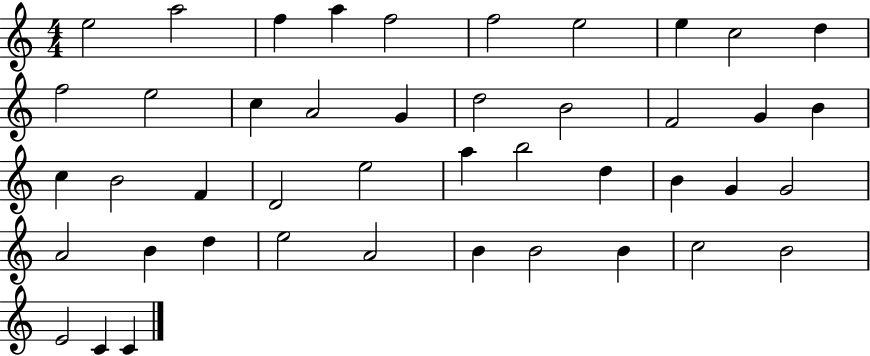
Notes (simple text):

E5/h A5/h F5/q A5/q F5/h F5/h E5/h E5/q C5/h D5/q F5/h E5/h C5/q A4/h G4/q D5/h B4/h F4/h G4/q B4/q C5/q B4/h F4/q D4/h E5/h A5/q B5/h D5/q B4/q G4/q G4/h A4/h B4/q D5/q E5/h A4/h B4/q B4/h B4/q C5/h B4/h E4/h C4/q C4/q